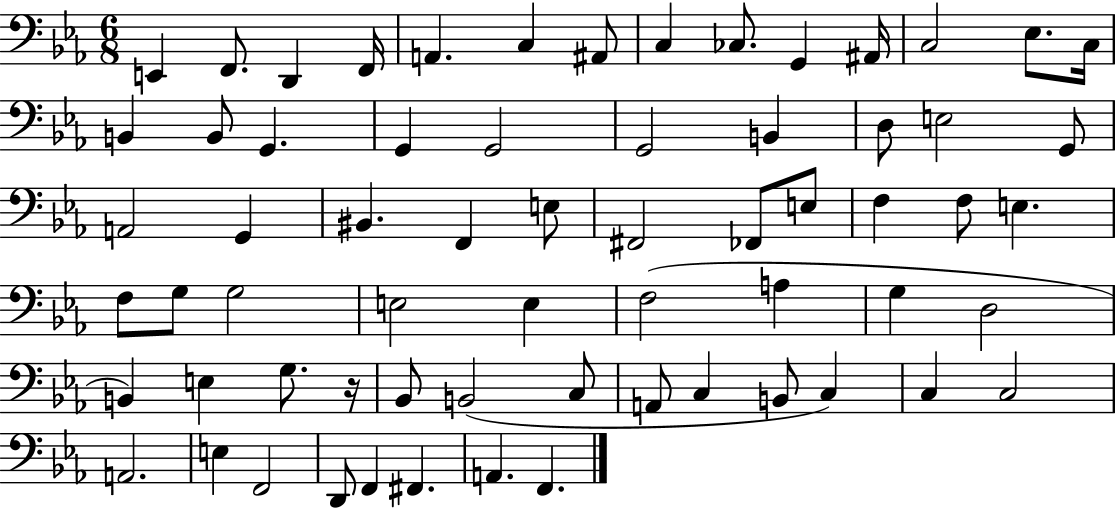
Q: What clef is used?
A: bass